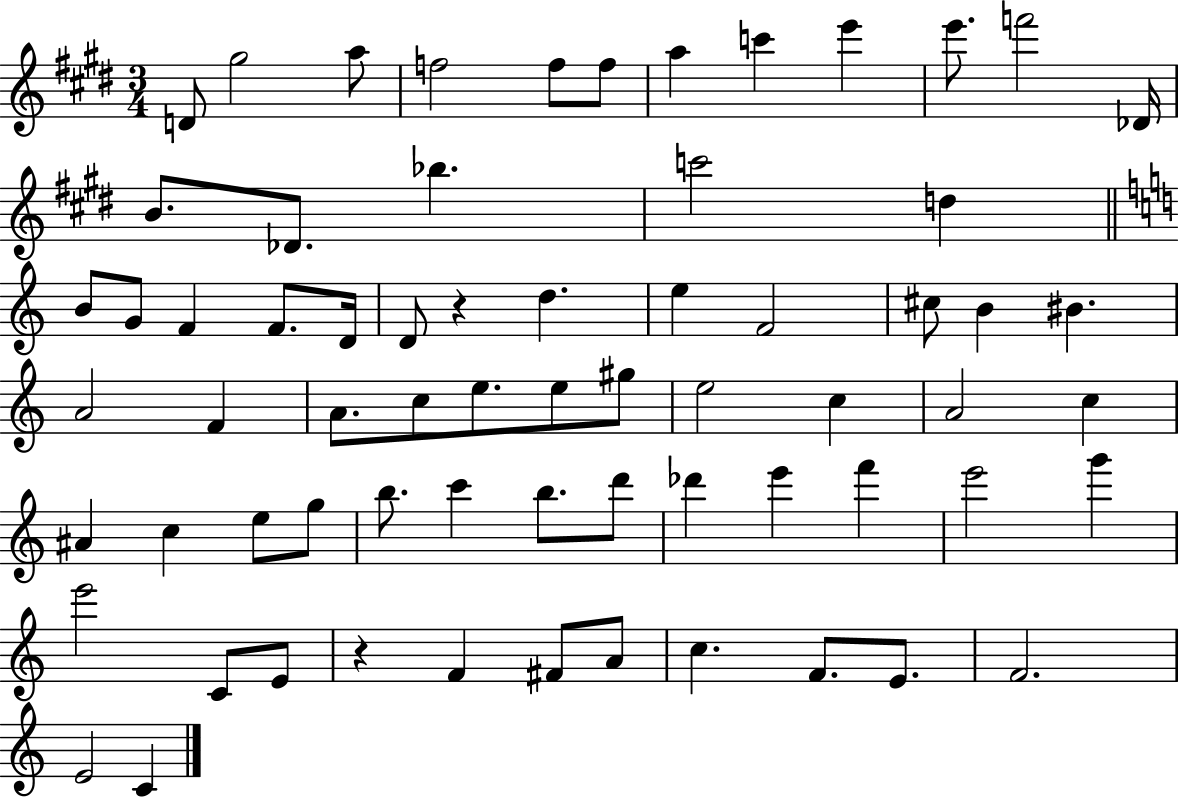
X:1
T:
M:3/4
L:1/8
K:E
=D g4 a | =f4 =f =f | a2 =c'2 e'2 | e'3/2 =f'4 _D/2 |
B3/2 _D3/2 _b3 | =c'4 =d2 ||
K:C
B G F2 F3/2 D/2 | D z2 d3 | e2 F4 | ^c B2 ^B3 |
A4 F2 | A3/2 c e3/2 e ^g | e4 c2 | A4 c2 |
^A2 c2 e g | b3/2 c'2 b3/2 d' | _d'2 e'2 f'2 | e'4 g'2 |
e'4 C E | z2 F2 ^F A | c3 F3/2 E3/2 | F6 |
E4 C2 |]